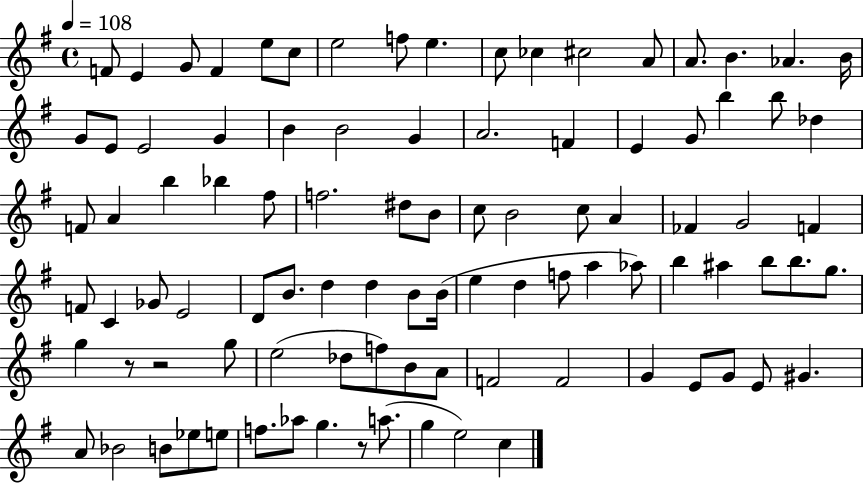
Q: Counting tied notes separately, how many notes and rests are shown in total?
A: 95